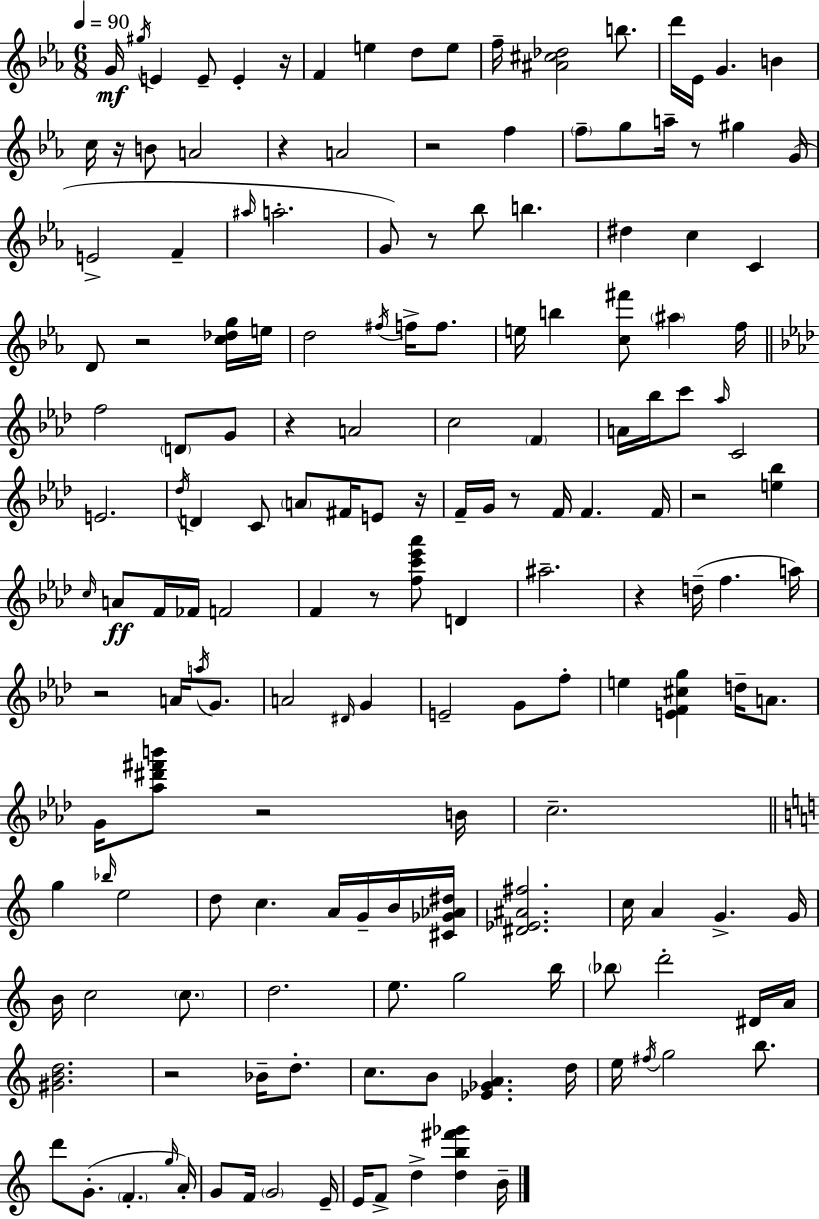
{
  \clef treble
  \numericTimeSignature
  \time 6/8
  \key c \minor
  \tempo 4 = 90
  g'16\mf \acciaccatura { gis''16 } e'4 e'8-- e'4-. r16 | f'4 e''4 d''8 e''8 | f''16-- <ais' cis'' des''>2 b''8. | d'''16 ees'16 g'4. b'4 | \break c''16 r16 b'8 a'2 | r4 a'2 | r2 f''4 | \parenthesize f''8-- g''8 a''16-- r8 gis''4 g'16( | \break e'2-> f'4-- | \grace { ais''16 } a''2.-. | g'8) r8 bes''8 b''4. | dis''4 c''4 c'4 | \break d'8 r2 <c'' des'' g''>16 e''16 | d''2 \acciaccatura { fis''16 } f''16-> f''8. | e''16 b''4 <c'' fis'''>8 \parenthesize ais''4 f''16 | \bar "||" \break \key f \minor f''2 \parenthesize d'8 g'8 | r4 a'2 | c''2 \parenthesize f'4 | a'16 bes''16 c'''8 \grace { aes''16 } c'2 | \break e'2. | \acciaccatura { des''16 } d'4 c'8 \parenthesize a'8 fis'16 e'8 r16 | f'16-- g'16 r8 f'16 f'4. f'16 | r2 <e'' bes''>4 | \break \grace { c''16 }\ff a'8 f'16 fes'16 f'2 | f'4 r8 <f'' c''' ees''' aes'''>8 d'4 | ais''2.-- | r4 d''16--( f''4. a''16) | \break r2 a'16 \acciaccatura { a''16 } g'8. | a'2 \grace { dis'16 } g'4 | e'2-- g'8 f''8-. | e''4 <e' f' cis'' g''>4 d''16-- a'8. | \break g'16 <aes'' dis''' fis''' b'''>8 r2 b'16 | c''2.-- | \bar "||" \break \key a \minor g''4 \grace { bes''16 } e''2 | d''8 c''4. a'16 g'16-- b'16 <cis' ges' aes' dis''>16 | <dis' ees' ais' fis''>2. | c''16 a'4 g'4.-> g'16 | \break b'16 c''2 \parenthesize c''8. | d''2. | e''8. g''2 b''16 | \parenthesize bes''8 d'''2-. dis'16 a'16 | \break <gis' b' d''>2. | r2 bes'16-- d''8.-. | c''8. b'8 <ees' ges' a'>4. d''16 | e''16 \acciaccatura { fis''16 } g''2 b''8. | \break d'''8 g'8.-.( \parenthesize f'4.-. \grace { g''16 }) a'16-. | g'8 f'16 \parenthesize g'2 e'16-- | e'16 f'8-> d''4-> <d'' b'' fis''' ges'''>4 b'16-- | \bar "|."
}